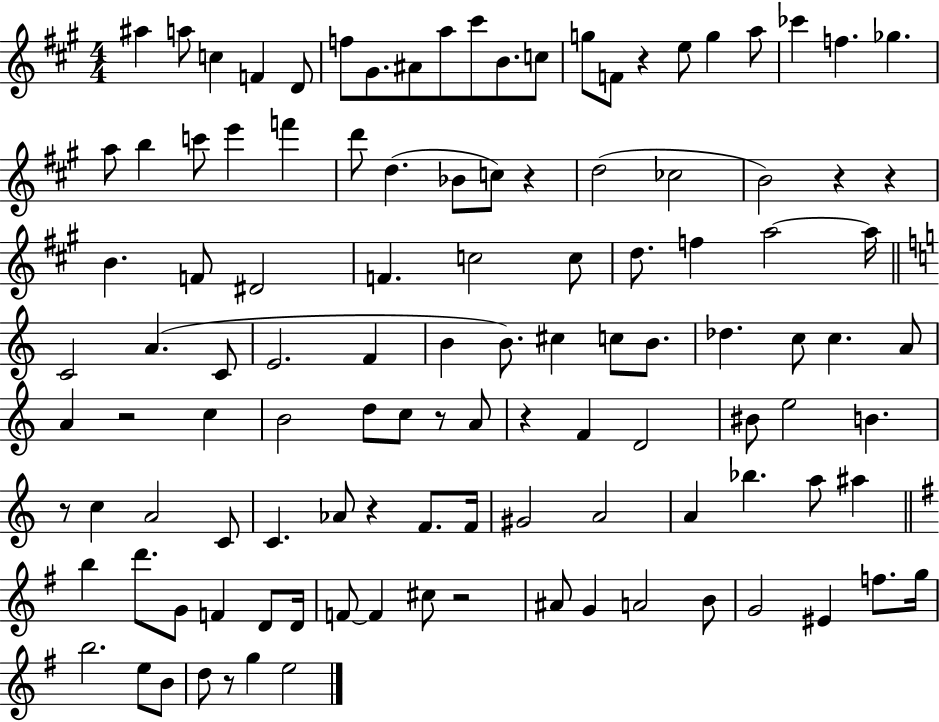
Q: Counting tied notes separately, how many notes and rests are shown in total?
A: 114